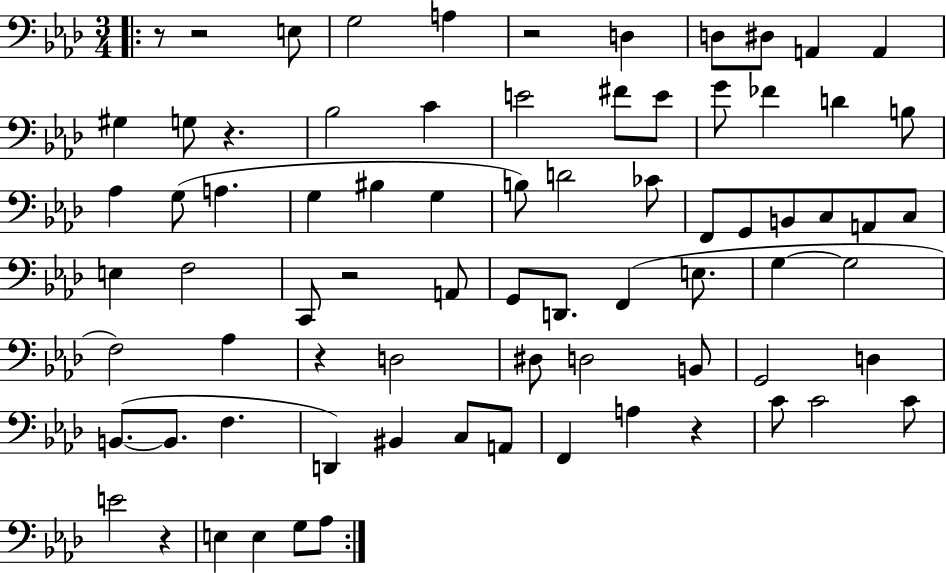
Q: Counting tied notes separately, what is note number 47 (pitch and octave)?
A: D3